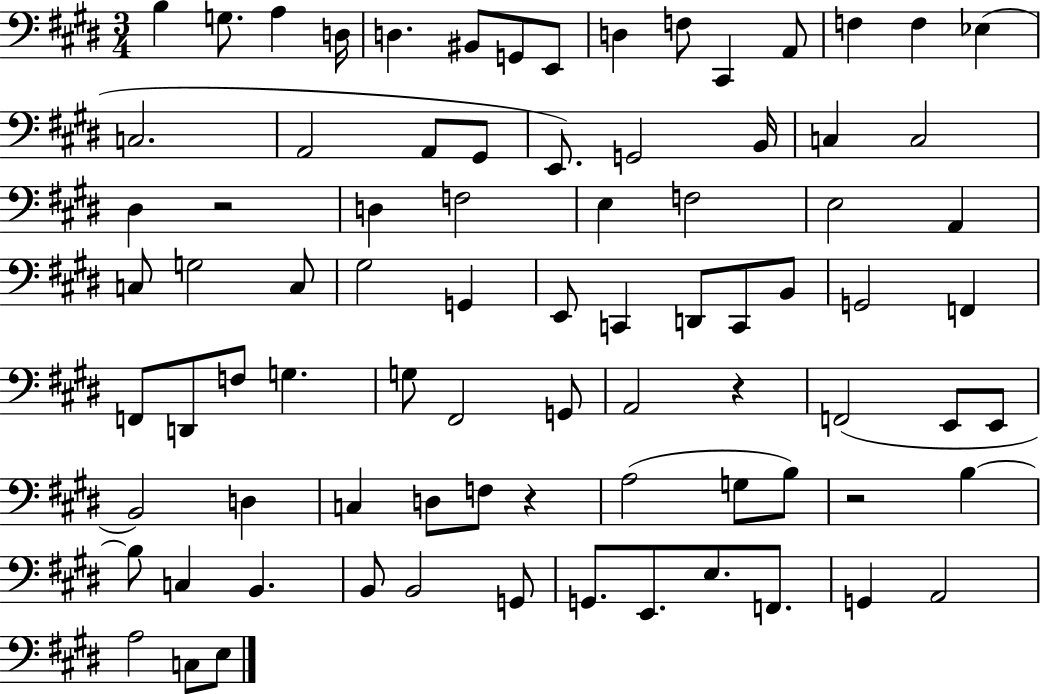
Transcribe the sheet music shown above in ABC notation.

X:1
T:
M:3/4
L:1/8
K:E clef=bass
B,2 =G,3/2 A,2 =D,/2 | =D,3 ^B,, =G,, E,, | =D,2 =F, C,,2 A,, | =F,2 =F,2 (_E,2 |
=C,6 | A,,4 A,, G,, | E,,3/2) =G,,4 B,,/2 | =C,2 =C,4 |
D,2 z4 | =D,2 =F,4 | E,2 =F,4 | E,4 A,,2 |
=C, =G,4 =C, | G,4 =G,,2 | E,, =C,,2 =D,, =C,, B,, | =G,,4 =F,,2 |
=F,, =D,, =F, =G,3 | =G, F,,4 =G,, | A,,4 z2 | (=F,,4 E,, E,, |
B,,4) =D,2 | =C,2 =D, =F, z2 | (A,4 =G, B,) | z4 B,2- |
B, =C,2 B,,3 | B,, B,,4 =G,, | =G,,3/2 E,,3/2 E,3/2 =F,,3/2 | =G,,2 A,,4 |
A,4 =C, E, |]